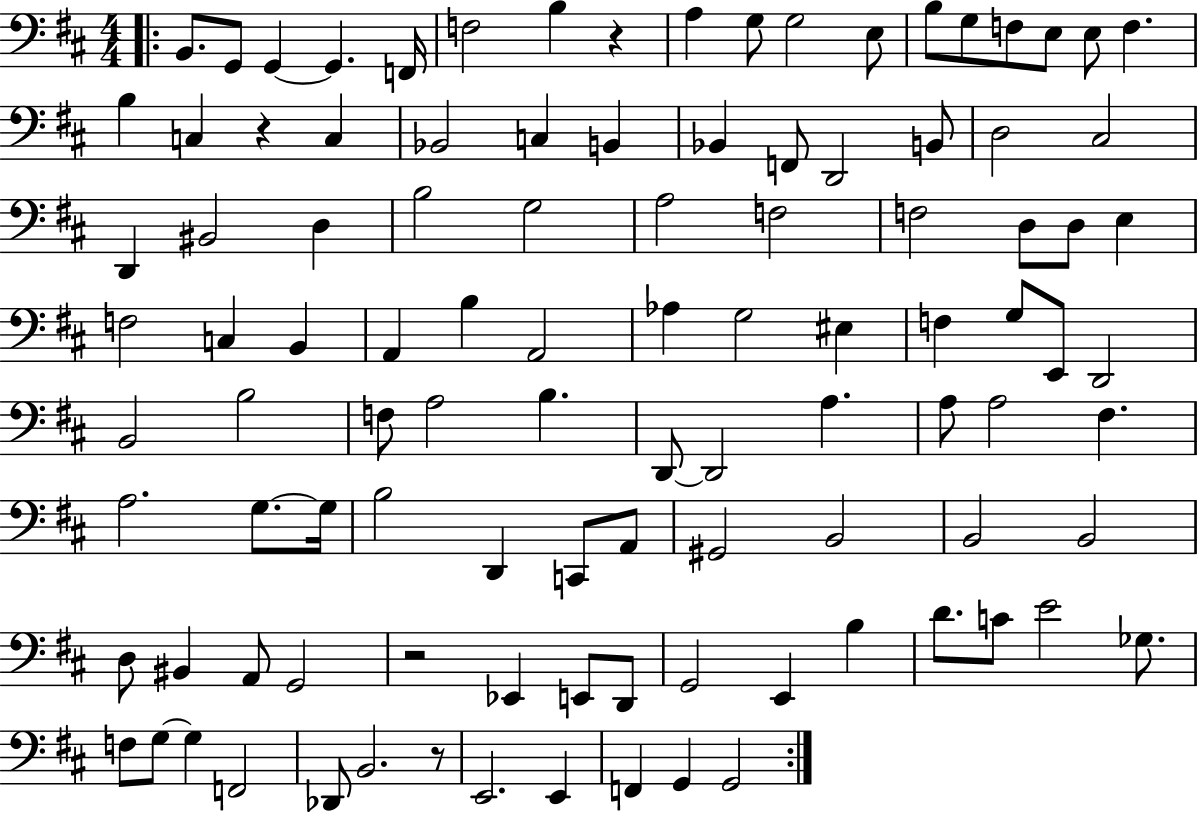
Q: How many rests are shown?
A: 4